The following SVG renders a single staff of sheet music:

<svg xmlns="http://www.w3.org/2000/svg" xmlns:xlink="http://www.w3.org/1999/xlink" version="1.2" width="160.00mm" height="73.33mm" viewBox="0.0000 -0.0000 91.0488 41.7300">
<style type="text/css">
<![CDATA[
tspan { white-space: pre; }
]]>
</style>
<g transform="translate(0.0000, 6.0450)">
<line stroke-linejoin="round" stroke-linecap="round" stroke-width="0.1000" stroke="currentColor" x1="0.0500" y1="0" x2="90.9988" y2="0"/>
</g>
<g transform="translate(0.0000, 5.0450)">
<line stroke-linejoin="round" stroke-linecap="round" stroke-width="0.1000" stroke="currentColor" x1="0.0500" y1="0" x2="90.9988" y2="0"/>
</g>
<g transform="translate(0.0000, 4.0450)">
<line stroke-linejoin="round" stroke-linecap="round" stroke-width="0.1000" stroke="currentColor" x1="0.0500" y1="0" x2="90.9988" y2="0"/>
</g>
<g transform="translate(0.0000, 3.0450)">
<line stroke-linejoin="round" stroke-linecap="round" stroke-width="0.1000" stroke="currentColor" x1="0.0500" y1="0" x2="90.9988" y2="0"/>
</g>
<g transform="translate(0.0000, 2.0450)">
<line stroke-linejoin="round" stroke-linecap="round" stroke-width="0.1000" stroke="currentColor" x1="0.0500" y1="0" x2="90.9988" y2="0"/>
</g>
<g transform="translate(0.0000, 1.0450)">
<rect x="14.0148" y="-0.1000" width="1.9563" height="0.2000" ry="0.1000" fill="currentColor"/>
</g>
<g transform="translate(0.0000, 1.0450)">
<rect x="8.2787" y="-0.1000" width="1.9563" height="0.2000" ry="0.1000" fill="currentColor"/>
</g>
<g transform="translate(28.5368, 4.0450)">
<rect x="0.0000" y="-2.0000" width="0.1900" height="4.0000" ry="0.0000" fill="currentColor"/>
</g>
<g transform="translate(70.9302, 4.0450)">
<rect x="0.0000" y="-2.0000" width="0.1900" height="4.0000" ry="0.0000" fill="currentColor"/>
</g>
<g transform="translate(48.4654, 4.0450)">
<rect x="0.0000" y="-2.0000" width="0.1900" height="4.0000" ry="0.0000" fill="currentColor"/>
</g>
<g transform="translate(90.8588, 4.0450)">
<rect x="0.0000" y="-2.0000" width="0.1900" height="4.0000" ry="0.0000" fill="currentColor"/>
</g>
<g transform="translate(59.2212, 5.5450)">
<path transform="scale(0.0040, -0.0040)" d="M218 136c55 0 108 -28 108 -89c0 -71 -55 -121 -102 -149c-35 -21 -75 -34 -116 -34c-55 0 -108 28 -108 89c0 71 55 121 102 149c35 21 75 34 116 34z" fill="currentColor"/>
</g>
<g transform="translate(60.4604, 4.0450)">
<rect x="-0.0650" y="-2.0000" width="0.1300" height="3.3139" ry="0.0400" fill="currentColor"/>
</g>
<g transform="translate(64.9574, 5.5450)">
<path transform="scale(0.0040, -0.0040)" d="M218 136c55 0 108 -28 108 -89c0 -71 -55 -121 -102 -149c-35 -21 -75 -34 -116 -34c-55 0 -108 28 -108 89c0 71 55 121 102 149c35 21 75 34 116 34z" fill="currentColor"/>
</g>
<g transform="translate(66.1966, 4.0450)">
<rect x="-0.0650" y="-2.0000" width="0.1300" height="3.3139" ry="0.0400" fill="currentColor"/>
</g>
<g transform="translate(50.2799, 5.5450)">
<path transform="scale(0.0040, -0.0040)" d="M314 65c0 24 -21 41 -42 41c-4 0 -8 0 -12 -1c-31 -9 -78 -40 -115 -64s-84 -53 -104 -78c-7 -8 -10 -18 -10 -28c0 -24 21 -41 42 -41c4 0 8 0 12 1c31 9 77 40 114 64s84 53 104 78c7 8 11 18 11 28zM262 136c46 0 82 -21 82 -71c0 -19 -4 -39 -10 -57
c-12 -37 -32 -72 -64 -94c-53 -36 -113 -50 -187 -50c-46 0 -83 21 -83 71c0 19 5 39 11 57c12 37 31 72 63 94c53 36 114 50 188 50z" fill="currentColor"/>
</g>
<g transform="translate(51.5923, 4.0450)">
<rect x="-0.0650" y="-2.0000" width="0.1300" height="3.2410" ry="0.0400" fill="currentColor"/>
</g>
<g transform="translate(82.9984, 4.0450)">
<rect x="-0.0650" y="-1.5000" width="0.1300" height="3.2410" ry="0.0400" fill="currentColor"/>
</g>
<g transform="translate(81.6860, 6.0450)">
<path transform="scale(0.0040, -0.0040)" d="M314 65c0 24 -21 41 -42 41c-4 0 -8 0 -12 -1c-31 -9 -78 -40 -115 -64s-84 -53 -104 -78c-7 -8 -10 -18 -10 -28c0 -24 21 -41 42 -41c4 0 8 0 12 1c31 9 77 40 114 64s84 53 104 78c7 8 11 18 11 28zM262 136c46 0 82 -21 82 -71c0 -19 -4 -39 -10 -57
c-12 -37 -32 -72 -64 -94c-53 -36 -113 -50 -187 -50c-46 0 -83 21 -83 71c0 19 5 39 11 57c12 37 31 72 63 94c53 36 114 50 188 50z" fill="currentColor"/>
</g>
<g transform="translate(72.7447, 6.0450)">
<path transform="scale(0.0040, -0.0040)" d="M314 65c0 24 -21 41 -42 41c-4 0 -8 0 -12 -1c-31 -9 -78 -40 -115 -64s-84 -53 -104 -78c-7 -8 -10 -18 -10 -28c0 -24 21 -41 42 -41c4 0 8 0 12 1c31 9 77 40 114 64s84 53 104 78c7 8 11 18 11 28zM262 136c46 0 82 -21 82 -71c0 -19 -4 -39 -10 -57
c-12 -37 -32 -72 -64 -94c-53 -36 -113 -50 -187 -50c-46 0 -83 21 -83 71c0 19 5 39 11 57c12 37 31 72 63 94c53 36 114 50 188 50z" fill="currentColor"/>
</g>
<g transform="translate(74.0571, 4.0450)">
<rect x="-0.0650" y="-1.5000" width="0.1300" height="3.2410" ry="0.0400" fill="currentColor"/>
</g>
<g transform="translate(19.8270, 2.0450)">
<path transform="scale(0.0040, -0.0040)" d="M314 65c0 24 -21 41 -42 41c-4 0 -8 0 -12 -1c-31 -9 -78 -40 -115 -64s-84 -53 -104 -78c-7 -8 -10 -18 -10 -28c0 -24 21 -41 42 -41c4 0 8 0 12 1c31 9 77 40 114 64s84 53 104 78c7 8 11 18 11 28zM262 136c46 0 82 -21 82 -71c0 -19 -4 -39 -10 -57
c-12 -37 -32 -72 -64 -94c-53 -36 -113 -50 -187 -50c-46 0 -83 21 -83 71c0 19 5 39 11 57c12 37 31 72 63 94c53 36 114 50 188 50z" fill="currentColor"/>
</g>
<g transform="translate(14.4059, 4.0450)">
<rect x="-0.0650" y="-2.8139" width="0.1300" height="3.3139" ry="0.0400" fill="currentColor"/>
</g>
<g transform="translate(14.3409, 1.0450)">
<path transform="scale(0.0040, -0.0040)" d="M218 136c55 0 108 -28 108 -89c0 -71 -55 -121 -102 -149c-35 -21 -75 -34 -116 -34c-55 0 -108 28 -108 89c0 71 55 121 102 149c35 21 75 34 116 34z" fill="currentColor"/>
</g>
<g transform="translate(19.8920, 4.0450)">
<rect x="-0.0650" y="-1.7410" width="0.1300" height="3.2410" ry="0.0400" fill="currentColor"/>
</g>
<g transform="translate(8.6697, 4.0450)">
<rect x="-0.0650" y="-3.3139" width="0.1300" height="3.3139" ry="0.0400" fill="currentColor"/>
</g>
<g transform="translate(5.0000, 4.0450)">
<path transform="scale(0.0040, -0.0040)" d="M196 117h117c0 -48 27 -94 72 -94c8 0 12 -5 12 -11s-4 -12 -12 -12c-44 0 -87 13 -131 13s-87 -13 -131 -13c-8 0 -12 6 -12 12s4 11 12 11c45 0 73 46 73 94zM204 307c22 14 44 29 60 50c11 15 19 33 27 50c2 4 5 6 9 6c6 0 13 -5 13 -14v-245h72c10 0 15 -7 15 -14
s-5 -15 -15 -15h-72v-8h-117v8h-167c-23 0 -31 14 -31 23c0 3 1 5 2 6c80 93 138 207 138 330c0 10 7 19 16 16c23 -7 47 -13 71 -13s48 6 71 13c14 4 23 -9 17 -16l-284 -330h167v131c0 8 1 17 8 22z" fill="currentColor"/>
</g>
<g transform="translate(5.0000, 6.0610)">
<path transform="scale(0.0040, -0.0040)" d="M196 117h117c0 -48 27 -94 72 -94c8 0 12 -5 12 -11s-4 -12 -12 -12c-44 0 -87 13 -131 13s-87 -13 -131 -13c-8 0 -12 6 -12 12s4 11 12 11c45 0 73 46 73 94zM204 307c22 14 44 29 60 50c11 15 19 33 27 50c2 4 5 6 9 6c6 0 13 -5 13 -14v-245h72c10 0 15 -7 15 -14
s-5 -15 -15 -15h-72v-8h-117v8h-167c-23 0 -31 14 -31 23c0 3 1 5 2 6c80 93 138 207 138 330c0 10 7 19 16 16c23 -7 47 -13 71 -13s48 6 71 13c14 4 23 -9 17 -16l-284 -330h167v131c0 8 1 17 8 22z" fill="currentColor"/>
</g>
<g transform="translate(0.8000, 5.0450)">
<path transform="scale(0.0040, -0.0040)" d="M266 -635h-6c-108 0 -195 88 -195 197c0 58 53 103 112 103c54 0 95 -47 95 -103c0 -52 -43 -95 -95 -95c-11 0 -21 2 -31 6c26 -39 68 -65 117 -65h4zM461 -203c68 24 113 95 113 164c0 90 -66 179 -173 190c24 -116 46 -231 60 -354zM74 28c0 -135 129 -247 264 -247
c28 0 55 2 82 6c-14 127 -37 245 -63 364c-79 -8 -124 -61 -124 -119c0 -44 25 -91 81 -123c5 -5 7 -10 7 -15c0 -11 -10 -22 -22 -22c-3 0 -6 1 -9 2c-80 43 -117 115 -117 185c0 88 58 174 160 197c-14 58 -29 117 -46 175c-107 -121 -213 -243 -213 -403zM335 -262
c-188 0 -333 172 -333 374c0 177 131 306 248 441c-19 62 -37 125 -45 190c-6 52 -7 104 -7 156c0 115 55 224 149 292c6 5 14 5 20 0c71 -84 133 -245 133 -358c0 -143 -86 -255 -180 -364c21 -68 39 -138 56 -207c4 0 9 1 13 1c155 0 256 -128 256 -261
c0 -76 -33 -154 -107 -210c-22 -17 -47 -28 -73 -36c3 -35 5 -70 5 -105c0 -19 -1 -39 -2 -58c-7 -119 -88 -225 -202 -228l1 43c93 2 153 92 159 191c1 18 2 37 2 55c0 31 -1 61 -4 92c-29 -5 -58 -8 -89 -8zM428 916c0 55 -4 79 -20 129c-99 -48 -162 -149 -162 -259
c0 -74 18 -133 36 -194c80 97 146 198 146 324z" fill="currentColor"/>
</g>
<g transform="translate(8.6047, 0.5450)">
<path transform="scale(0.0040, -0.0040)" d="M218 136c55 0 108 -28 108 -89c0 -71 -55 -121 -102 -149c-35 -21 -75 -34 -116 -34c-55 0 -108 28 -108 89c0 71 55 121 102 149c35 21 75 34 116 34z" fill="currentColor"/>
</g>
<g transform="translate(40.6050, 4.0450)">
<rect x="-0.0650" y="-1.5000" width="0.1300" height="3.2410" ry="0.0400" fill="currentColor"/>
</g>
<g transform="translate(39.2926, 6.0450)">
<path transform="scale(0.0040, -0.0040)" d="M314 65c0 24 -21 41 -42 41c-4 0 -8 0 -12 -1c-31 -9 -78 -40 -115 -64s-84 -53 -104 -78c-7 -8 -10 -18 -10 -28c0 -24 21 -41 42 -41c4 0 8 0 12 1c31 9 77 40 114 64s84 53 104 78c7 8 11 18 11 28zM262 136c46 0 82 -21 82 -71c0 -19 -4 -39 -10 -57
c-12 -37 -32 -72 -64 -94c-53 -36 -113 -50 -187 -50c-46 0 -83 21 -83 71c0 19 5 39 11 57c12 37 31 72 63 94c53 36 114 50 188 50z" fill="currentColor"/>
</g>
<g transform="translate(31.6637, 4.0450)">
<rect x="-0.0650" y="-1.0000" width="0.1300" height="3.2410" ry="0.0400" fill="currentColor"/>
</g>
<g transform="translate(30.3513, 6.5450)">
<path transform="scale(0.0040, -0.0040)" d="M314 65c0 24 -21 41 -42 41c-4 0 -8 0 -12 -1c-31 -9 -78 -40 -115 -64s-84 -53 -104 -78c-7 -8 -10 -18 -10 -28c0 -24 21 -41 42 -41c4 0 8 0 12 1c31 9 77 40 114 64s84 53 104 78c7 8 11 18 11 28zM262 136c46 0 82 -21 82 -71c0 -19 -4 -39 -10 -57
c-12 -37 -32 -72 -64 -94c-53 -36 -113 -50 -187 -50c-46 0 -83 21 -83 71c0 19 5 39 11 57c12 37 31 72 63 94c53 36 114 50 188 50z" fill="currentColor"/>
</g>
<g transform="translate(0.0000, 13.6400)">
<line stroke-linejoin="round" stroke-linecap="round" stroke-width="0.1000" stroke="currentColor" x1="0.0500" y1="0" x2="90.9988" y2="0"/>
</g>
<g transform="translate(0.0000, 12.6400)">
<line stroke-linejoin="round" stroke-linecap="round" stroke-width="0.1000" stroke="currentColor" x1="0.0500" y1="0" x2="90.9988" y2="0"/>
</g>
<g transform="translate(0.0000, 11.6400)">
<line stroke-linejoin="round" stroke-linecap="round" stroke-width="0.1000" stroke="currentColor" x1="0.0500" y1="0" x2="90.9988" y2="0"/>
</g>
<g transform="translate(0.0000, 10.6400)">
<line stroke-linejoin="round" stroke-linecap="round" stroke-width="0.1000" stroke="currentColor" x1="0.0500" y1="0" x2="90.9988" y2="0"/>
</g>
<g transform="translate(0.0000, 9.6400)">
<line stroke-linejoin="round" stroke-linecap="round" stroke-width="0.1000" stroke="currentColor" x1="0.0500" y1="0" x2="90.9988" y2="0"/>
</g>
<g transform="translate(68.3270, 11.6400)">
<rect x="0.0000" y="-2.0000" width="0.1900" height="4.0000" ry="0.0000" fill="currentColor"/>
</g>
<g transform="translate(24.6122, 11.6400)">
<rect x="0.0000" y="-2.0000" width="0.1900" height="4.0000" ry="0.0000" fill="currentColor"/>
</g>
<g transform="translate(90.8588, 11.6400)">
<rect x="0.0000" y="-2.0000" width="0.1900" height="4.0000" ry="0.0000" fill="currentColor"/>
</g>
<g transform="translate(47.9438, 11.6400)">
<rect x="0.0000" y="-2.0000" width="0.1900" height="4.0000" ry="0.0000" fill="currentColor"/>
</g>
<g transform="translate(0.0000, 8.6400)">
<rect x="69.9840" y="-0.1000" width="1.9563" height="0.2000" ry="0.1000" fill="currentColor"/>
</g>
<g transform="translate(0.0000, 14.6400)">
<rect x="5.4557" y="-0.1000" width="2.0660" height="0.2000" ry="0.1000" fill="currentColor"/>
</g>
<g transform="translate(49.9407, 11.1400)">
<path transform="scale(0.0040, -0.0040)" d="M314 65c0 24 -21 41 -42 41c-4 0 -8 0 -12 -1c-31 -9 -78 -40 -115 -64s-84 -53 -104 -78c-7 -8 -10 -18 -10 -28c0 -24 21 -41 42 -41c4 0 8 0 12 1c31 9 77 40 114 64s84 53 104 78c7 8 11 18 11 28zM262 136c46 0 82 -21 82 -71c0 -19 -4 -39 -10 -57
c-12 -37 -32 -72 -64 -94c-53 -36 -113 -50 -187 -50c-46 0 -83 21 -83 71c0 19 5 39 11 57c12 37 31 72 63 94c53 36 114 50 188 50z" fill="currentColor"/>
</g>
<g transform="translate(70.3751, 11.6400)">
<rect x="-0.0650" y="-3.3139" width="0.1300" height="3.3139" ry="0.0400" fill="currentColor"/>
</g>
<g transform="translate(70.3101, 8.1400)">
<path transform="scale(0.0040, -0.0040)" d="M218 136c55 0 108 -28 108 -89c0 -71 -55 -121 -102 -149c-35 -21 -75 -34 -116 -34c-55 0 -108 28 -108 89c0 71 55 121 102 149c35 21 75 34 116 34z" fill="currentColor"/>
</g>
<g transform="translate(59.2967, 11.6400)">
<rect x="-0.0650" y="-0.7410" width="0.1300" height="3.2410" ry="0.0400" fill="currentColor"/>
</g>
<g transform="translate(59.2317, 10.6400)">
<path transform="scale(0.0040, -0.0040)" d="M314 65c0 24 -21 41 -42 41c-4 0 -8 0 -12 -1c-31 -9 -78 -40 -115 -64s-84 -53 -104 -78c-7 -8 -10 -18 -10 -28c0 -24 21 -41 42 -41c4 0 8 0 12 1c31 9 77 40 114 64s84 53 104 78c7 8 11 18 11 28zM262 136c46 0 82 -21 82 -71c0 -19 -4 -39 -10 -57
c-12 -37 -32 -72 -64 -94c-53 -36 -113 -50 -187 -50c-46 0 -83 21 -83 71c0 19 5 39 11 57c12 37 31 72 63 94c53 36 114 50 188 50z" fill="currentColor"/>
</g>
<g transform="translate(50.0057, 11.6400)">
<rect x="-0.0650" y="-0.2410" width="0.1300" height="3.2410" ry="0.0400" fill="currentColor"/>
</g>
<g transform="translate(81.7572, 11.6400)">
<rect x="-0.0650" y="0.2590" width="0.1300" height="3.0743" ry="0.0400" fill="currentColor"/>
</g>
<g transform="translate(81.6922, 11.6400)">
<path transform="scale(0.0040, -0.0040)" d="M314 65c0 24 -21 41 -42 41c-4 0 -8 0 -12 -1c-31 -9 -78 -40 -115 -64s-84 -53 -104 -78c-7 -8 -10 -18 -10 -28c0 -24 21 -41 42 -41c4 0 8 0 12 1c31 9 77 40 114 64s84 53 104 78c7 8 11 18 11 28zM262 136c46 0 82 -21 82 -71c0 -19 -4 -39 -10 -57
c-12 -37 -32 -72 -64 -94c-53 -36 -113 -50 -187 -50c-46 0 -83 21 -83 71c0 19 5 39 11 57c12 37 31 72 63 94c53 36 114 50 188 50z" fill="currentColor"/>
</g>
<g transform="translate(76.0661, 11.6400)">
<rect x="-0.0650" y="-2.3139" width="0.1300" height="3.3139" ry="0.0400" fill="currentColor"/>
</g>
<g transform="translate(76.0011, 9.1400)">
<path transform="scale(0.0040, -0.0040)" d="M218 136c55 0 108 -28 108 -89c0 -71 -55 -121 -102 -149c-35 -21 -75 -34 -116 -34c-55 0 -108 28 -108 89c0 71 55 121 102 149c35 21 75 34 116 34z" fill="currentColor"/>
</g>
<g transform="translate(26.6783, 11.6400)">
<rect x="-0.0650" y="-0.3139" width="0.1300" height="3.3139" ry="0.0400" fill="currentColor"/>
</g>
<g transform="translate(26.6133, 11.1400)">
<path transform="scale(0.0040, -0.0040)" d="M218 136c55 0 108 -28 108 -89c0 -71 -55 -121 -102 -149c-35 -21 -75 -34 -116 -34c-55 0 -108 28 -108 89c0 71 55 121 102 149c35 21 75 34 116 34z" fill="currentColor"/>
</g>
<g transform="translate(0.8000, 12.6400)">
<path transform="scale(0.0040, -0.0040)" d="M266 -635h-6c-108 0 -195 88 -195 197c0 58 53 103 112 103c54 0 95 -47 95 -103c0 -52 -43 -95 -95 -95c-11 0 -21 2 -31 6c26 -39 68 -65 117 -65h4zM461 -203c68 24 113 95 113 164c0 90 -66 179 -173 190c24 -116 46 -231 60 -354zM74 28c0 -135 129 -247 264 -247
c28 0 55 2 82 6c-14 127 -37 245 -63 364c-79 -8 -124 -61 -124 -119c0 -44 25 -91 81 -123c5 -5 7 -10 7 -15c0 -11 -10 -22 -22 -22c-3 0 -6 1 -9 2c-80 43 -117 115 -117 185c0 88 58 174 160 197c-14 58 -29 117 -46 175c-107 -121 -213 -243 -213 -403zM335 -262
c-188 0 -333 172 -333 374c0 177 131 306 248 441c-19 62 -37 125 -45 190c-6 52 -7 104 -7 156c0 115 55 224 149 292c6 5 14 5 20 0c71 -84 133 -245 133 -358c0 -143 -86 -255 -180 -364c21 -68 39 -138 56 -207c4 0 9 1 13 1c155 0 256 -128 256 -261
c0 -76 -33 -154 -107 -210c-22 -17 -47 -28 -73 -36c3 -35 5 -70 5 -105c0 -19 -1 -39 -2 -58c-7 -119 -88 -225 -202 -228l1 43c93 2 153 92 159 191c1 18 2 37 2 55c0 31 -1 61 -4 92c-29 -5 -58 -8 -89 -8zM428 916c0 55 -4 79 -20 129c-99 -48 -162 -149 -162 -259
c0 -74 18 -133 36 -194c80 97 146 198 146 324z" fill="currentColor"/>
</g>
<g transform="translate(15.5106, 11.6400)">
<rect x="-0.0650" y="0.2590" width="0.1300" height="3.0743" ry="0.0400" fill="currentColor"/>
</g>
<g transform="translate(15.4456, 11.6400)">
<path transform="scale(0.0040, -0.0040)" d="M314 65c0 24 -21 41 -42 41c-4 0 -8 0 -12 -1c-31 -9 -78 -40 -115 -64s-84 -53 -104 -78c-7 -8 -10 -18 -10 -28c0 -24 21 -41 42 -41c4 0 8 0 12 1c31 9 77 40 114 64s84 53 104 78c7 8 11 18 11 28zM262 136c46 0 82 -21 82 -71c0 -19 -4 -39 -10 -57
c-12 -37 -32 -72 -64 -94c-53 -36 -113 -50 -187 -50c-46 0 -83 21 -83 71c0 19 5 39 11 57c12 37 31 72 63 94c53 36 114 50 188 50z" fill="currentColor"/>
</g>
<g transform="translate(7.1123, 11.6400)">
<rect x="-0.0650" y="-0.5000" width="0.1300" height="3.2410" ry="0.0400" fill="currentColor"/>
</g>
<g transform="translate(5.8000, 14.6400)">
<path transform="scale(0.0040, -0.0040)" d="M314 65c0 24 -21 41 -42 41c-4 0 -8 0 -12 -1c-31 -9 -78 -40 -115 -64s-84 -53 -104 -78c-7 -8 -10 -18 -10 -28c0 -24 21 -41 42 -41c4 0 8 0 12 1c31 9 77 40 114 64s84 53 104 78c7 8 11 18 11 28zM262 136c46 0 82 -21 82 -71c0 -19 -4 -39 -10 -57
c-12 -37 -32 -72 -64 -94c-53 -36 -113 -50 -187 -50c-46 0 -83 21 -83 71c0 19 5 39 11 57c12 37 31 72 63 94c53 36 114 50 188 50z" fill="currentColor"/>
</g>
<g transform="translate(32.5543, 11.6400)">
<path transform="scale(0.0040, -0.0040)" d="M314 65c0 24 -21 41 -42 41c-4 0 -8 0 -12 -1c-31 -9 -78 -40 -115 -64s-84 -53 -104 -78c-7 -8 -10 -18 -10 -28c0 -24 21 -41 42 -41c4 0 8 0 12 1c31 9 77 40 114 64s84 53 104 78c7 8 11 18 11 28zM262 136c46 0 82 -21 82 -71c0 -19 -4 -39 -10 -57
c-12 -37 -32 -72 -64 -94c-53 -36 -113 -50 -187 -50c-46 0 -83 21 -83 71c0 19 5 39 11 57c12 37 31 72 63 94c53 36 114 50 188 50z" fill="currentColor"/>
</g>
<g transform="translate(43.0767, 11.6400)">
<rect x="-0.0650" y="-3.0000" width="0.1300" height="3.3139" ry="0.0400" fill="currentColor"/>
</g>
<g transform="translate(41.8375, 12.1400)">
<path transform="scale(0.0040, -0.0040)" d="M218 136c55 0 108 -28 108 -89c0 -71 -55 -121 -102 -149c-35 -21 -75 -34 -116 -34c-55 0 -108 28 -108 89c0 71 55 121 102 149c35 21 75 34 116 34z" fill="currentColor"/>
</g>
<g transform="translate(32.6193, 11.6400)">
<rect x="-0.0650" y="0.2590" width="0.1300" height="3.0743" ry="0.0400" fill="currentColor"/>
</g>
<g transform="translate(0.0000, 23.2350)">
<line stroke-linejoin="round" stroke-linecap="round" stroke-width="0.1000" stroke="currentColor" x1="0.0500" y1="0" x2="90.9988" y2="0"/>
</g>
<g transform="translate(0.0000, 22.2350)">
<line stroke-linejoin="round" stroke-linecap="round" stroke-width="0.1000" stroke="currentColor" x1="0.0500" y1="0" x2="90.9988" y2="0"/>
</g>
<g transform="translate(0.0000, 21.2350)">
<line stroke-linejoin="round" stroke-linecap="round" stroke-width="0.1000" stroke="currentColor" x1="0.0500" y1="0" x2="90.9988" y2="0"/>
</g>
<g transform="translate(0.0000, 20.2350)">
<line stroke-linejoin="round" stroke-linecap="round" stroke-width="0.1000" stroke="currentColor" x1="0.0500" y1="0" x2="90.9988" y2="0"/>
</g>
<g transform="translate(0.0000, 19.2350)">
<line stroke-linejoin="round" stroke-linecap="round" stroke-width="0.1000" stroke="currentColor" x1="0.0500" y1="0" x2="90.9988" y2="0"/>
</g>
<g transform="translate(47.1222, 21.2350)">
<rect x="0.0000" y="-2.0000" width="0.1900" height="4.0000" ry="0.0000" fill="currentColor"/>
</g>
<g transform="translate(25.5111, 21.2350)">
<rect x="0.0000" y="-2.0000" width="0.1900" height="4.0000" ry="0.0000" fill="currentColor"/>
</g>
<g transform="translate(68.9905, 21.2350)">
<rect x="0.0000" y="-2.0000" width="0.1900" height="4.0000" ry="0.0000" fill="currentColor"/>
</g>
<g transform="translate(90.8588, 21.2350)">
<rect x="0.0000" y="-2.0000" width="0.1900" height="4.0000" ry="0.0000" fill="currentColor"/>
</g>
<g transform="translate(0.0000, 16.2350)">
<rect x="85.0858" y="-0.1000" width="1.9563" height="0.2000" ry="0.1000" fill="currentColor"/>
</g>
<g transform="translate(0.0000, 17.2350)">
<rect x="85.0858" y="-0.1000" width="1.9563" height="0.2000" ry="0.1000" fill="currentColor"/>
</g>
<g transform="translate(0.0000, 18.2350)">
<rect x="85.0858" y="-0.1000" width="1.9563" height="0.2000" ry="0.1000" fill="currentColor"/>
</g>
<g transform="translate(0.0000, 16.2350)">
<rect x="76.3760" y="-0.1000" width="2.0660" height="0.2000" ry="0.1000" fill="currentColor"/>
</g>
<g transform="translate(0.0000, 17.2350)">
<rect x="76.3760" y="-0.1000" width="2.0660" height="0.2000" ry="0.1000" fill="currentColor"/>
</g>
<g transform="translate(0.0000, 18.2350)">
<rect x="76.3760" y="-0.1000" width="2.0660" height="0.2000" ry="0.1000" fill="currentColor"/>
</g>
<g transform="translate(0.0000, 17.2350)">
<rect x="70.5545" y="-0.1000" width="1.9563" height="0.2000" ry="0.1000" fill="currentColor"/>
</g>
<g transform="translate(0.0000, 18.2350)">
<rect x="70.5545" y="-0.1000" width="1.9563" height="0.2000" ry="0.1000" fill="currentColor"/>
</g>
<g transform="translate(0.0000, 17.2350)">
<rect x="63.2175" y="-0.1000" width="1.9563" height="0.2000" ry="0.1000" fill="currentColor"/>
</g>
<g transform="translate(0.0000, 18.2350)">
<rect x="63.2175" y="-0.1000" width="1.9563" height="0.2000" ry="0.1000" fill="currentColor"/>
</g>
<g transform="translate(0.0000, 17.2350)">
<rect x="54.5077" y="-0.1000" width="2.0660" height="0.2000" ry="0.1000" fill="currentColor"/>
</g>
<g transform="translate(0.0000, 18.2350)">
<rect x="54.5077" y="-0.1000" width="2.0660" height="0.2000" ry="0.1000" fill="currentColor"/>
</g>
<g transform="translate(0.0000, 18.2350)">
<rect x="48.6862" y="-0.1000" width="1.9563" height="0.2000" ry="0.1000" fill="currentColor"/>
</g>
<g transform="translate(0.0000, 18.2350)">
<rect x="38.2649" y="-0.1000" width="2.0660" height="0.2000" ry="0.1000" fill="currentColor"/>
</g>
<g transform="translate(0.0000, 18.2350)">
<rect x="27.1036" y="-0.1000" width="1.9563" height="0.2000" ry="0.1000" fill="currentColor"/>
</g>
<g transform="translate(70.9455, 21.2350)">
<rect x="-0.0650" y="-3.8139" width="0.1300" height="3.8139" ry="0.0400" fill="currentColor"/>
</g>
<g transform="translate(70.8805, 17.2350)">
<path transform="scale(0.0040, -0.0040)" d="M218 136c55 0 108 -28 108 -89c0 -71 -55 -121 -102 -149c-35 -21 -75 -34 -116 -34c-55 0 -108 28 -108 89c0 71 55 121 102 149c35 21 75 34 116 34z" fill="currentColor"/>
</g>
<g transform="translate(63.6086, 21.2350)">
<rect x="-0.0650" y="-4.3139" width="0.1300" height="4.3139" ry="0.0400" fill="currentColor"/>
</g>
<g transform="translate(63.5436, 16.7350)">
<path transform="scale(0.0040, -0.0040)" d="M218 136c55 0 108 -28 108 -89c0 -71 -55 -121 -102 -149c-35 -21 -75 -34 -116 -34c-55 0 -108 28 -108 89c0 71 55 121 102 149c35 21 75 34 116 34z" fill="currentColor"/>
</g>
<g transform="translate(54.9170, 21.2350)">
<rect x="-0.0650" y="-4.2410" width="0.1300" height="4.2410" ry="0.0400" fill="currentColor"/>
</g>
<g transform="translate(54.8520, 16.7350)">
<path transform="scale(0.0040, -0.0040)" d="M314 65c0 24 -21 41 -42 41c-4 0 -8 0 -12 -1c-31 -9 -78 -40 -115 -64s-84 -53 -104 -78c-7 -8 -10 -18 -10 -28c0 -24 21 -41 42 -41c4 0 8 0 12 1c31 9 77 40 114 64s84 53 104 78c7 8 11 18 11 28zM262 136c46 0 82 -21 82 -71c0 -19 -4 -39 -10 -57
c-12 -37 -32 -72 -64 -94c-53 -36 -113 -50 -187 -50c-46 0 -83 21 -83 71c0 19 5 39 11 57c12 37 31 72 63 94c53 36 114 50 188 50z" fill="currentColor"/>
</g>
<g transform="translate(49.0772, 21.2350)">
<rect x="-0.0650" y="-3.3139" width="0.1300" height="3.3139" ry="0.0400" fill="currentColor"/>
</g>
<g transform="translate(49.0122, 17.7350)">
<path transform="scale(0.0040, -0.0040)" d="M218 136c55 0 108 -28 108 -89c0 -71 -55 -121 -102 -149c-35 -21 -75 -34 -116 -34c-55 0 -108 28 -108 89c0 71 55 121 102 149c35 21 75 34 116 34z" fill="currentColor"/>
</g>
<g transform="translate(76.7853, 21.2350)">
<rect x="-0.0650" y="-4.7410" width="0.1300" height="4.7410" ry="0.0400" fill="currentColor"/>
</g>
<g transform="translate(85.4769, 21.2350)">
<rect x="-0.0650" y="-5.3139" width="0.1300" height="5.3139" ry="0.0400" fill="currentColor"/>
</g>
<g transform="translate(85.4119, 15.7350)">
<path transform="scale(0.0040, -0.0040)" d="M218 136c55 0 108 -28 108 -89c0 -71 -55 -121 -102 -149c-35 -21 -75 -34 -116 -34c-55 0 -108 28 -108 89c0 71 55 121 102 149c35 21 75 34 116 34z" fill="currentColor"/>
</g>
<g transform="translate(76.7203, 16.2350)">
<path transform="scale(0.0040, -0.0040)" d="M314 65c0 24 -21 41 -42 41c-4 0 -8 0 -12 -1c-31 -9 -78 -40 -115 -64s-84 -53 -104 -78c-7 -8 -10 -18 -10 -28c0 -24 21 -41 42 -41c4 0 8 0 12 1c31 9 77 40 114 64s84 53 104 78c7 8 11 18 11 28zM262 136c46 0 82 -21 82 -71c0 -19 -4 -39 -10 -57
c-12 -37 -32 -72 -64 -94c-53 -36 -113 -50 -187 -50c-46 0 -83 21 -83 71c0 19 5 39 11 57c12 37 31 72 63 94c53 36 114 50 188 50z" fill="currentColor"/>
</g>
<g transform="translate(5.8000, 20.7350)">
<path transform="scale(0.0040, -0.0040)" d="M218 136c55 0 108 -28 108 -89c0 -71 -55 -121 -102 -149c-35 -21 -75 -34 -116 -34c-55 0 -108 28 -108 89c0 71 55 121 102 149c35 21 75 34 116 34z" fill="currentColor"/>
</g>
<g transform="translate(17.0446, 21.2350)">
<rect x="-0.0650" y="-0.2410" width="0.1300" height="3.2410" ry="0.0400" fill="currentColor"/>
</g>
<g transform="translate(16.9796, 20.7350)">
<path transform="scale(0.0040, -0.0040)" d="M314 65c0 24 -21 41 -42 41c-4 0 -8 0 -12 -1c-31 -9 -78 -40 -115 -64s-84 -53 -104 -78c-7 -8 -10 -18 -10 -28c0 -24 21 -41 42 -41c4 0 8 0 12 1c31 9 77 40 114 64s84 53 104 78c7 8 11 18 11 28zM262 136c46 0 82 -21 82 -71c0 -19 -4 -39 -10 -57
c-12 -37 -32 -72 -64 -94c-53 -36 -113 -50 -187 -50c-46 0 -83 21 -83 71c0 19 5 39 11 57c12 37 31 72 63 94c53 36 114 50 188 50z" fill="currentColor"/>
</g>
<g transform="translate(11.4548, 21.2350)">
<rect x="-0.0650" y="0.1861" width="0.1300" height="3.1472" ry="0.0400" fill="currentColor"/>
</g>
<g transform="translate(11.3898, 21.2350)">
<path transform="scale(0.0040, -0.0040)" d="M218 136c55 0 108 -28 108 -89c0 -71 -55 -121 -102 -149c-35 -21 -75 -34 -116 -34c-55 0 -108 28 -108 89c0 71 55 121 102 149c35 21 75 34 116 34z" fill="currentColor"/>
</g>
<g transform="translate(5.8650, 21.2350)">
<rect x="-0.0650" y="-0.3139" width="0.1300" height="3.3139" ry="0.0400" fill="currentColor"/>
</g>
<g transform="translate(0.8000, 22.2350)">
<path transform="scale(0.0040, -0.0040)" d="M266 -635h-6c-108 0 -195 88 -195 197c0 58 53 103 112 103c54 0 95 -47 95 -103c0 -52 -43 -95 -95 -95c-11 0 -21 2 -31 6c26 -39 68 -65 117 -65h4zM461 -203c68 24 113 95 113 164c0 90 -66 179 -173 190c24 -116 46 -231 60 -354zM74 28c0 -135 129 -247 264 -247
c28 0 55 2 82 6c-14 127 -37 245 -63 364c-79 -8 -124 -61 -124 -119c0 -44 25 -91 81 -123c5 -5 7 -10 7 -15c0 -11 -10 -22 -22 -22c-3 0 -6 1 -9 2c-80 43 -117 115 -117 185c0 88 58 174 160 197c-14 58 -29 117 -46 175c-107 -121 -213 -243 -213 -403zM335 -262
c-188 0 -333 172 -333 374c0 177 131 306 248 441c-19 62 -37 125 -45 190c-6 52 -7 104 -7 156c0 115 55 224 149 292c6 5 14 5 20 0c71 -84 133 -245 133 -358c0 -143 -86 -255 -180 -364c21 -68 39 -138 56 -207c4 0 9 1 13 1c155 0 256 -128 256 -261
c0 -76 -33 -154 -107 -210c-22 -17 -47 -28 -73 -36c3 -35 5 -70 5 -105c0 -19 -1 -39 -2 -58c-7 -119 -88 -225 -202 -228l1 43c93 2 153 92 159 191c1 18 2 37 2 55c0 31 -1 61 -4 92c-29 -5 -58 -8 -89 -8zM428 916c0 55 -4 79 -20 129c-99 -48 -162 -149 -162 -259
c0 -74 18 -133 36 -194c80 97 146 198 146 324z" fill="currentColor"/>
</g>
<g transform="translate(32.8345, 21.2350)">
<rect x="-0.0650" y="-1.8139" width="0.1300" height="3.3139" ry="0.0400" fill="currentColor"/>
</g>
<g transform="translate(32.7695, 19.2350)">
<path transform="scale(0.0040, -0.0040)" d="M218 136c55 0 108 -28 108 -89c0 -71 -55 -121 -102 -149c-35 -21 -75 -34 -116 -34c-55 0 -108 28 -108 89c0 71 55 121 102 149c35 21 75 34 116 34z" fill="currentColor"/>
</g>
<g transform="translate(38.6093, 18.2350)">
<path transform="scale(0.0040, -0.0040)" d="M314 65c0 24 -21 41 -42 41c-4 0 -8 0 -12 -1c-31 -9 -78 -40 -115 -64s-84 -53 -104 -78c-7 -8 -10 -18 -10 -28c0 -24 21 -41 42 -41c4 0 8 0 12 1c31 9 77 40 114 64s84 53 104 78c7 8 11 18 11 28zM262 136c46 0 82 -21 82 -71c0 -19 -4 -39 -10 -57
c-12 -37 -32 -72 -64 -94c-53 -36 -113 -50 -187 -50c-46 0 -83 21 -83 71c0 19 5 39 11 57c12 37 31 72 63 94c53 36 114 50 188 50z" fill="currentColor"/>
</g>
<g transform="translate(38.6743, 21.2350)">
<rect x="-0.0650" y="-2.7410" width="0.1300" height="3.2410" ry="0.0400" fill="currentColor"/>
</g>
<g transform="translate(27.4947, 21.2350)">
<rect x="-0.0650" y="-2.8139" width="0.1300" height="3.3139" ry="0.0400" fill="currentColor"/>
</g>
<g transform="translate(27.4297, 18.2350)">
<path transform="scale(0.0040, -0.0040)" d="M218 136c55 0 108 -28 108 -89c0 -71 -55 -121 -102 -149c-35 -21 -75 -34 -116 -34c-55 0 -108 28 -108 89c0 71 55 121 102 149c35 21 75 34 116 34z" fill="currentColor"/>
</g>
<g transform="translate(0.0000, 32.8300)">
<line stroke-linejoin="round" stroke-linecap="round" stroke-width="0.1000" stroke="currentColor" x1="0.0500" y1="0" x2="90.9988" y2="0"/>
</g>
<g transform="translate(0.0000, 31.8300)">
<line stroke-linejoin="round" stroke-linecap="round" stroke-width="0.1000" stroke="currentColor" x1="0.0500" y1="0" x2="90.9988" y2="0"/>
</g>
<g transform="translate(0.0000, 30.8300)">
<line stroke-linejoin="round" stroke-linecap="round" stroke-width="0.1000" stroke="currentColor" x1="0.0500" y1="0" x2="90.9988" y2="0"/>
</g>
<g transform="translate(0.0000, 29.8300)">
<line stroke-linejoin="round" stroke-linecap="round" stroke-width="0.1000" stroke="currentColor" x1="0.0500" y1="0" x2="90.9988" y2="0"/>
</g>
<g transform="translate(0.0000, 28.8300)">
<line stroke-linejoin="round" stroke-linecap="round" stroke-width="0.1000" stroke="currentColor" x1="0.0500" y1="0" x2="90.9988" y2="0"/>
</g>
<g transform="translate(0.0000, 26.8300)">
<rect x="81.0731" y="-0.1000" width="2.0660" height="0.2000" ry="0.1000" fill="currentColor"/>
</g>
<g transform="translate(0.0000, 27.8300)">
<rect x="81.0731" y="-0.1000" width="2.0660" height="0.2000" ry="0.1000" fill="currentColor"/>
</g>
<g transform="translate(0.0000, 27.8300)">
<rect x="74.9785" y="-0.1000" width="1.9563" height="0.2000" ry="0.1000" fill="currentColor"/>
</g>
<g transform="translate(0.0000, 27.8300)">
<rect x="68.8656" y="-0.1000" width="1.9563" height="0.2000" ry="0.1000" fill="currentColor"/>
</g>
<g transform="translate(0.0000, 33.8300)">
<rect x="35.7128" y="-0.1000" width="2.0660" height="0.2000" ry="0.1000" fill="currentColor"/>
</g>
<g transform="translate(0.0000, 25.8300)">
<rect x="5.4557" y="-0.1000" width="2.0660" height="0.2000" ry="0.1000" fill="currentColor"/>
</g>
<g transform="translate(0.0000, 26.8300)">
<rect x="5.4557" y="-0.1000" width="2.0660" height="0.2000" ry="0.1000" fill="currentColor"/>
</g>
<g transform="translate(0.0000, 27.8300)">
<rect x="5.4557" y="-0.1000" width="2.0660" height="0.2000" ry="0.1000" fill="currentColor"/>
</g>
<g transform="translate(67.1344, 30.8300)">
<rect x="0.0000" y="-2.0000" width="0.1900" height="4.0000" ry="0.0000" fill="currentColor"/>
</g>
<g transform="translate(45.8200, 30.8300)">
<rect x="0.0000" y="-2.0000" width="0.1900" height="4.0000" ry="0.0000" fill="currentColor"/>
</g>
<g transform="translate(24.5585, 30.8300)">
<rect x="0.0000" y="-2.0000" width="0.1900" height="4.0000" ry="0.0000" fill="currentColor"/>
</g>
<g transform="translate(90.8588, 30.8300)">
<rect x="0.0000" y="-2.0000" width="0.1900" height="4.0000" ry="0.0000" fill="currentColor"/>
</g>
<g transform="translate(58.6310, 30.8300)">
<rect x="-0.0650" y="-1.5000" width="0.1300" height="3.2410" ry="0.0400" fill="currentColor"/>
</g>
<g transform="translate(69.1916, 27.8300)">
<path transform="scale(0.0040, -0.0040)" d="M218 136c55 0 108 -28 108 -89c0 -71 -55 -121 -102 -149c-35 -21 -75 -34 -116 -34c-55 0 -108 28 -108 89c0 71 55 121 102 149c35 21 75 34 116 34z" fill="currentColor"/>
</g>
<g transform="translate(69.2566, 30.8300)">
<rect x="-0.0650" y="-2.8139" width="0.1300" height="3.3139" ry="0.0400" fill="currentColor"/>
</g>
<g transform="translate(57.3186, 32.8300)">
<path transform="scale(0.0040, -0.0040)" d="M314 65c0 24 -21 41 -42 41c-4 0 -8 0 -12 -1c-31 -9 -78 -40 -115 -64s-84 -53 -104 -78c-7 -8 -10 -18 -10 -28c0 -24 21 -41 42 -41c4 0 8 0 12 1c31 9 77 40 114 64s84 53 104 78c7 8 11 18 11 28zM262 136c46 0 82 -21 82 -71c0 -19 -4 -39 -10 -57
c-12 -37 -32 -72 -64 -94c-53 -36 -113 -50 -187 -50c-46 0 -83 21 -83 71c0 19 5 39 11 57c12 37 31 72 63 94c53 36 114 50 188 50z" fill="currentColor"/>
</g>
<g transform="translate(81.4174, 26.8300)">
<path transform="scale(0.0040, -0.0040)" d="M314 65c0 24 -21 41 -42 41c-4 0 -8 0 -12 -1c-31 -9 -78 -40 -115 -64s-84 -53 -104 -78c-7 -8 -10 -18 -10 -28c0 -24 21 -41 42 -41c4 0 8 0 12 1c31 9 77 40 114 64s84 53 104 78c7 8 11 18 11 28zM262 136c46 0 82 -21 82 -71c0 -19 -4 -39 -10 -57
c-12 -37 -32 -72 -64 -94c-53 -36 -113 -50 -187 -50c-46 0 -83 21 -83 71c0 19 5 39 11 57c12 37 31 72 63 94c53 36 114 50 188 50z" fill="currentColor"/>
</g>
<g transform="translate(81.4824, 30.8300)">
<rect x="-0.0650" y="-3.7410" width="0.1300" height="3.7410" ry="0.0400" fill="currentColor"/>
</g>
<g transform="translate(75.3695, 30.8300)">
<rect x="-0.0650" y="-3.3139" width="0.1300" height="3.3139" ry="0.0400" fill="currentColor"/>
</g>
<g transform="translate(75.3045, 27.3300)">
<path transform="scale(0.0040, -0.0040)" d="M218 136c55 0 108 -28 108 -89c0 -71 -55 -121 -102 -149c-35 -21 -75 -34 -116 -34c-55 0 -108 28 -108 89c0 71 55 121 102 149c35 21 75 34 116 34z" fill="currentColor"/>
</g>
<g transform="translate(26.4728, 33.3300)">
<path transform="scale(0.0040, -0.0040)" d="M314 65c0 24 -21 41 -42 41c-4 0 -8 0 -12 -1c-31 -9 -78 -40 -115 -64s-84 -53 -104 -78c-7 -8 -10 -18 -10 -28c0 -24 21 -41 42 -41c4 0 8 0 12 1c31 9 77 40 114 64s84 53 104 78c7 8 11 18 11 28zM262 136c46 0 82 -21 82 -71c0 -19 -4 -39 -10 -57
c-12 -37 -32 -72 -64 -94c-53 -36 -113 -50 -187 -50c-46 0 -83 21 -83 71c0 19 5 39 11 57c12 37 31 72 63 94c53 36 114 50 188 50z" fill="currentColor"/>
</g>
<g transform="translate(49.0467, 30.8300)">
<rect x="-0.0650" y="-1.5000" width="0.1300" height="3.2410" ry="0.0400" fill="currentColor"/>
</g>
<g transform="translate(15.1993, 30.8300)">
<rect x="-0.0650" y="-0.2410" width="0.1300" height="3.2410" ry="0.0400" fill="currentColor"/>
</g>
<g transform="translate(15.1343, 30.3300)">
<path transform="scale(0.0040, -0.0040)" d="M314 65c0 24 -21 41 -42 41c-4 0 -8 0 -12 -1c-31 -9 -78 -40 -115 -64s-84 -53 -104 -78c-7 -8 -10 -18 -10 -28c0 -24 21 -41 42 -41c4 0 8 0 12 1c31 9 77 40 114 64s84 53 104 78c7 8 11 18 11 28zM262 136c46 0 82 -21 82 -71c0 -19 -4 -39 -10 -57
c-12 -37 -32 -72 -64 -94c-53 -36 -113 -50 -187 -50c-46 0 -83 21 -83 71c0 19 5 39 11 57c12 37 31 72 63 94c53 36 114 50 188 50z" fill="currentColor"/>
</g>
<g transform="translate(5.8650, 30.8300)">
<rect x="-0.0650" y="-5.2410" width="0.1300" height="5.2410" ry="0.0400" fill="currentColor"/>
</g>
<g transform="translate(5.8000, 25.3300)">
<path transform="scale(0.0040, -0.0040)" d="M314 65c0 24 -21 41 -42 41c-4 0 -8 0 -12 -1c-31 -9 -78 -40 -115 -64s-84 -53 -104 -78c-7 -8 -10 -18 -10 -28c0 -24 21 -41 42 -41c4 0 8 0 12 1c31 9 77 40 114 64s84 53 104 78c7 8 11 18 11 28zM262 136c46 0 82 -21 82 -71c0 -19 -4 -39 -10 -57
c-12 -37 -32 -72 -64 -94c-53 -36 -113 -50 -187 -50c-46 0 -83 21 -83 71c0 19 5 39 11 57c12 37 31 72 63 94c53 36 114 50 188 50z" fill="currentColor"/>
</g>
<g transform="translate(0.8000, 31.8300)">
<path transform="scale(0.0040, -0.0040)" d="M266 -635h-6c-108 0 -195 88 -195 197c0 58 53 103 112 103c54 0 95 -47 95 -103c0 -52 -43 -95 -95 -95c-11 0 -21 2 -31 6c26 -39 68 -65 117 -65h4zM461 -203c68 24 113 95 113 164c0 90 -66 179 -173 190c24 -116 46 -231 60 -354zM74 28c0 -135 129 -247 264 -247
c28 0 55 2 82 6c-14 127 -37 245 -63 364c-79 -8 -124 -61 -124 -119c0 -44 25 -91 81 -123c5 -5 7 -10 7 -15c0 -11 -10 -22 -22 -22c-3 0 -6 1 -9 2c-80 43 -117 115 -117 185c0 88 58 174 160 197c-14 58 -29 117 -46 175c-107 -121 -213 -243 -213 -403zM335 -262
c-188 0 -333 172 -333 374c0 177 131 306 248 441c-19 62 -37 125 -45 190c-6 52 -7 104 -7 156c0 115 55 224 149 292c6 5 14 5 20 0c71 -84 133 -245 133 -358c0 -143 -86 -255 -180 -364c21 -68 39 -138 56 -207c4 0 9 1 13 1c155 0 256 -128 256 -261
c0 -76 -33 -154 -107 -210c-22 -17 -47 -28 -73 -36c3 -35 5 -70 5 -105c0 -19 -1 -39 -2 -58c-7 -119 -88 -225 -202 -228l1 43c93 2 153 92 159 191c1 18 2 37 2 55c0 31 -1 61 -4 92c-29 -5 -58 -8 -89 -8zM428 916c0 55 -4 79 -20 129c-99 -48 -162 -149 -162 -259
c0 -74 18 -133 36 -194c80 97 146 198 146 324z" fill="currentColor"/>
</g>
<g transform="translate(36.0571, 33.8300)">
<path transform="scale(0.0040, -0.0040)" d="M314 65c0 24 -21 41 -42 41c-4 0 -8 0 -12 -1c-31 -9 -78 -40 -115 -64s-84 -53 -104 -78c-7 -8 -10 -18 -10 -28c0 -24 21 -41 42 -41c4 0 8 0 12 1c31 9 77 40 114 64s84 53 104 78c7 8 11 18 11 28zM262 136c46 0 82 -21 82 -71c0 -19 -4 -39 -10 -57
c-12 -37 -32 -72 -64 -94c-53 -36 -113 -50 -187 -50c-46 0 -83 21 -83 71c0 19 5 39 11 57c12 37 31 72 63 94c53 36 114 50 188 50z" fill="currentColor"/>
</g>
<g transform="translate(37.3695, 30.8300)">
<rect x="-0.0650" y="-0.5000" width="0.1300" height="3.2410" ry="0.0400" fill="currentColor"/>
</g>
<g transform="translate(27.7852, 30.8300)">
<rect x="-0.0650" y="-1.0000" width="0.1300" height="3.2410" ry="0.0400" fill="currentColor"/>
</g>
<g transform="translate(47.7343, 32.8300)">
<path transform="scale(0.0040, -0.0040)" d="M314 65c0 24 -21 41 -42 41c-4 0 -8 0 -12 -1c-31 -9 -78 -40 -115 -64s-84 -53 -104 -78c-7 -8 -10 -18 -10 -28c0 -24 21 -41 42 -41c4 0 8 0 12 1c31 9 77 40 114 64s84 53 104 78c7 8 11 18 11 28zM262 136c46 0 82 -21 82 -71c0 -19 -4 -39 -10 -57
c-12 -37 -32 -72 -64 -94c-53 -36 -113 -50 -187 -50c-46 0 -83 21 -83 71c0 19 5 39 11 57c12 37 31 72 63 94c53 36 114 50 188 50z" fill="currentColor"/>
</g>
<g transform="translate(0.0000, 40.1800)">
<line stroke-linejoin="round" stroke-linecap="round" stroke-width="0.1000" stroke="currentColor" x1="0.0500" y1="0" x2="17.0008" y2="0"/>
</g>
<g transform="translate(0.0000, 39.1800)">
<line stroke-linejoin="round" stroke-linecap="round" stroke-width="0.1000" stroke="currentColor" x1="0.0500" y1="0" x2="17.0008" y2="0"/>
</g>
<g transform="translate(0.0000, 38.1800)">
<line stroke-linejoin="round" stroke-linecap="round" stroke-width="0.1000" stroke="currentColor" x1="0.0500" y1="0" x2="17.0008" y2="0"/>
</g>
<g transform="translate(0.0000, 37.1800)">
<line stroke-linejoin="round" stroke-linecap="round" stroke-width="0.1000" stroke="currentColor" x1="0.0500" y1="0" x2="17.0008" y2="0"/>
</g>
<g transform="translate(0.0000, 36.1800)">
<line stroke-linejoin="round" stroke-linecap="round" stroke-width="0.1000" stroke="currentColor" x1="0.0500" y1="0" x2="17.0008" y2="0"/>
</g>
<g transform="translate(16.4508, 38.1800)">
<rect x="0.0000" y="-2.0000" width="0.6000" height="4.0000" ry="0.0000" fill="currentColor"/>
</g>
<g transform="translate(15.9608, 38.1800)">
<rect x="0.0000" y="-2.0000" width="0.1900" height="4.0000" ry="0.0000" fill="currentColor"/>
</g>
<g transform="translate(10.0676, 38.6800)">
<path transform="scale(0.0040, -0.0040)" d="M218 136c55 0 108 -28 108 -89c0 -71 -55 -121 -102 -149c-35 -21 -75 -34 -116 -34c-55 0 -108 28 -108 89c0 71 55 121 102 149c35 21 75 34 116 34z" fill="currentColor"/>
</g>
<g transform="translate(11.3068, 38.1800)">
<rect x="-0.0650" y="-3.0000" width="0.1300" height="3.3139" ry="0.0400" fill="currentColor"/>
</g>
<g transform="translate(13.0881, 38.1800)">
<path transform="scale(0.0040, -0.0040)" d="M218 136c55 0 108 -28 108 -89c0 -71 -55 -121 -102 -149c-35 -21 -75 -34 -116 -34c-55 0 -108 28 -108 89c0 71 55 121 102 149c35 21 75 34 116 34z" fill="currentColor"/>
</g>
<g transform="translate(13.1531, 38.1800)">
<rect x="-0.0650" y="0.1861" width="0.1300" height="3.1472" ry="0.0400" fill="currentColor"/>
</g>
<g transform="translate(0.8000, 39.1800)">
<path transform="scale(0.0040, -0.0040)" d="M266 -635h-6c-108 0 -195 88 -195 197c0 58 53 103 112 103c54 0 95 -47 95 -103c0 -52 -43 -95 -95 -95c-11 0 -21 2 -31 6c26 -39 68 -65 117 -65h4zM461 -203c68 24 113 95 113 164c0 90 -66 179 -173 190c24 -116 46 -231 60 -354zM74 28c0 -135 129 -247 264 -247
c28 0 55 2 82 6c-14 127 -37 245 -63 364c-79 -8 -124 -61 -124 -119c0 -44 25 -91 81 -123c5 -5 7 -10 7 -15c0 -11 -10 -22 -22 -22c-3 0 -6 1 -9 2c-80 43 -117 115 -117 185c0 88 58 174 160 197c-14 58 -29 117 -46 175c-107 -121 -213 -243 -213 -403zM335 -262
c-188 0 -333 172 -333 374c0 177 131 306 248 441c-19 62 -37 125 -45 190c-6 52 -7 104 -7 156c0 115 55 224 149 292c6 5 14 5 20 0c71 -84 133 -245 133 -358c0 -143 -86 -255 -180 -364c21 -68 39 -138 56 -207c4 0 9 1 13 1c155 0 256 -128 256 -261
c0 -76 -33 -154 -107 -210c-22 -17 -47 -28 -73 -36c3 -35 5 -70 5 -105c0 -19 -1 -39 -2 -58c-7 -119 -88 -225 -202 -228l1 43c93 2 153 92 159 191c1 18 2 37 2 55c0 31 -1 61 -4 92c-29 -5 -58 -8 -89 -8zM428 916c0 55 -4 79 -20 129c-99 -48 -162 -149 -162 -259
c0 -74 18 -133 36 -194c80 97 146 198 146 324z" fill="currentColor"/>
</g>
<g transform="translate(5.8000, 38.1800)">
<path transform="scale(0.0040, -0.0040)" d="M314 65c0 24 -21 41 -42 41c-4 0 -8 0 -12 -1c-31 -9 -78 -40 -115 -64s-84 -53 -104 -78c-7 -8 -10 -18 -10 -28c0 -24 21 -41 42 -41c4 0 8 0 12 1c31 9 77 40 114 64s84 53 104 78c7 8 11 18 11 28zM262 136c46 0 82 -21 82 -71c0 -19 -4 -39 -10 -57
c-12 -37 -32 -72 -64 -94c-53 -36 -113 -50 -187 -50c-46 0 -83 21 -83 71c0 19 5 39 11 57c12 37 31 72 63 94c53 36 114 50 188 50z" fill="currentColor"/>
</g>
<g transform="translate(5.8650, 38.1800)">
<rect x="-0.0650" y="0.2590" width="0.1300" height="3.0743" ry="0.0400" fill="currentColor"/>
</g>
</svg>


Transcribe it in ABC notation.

X:1
T:
M:4/4
L:1/8
K:C
b2 a2 f4 | D4 E4 | F4 F2 F2 | E4 E4 |
C4 B4 | c2 B4 A2 | c4 d4 | b2 g2 B4 |
c2 B2 c4 | a2 f2 a4 | b2 d'4 d'2 | c'2 e'4 f'2 |
f'4 c4 | D4 C4 | E4 E4 | a2 b2 c'4 |
B4 A2 B2 |]